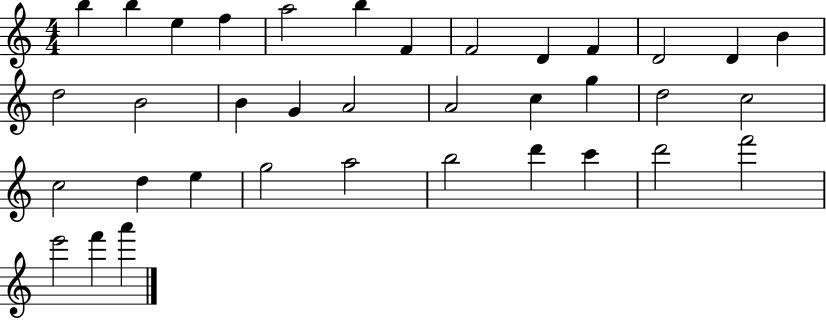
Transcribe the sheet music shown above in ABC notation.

X:1
T:
M:4/4
L:1/8
K:C
b2 b2 e2 f2 | a4 b2 F2 | F4 D2 F2 | D4 D2 B2 |
d4 B4 | B2 G2 A4 | A4 c2 g2 | d4 c4 |
c4 d2 e2 | g4 a4 | b4 d'2 c'2 | d'4 f'4 |
e'4 f'2 a'2 |]